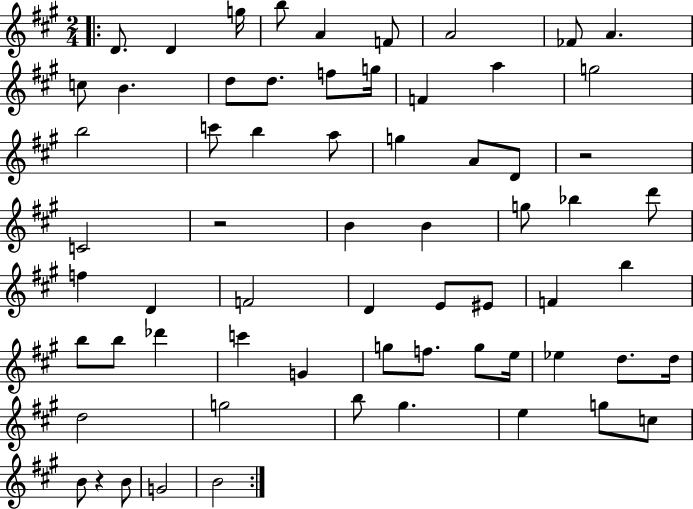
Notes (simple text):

D4/e. D4/q G5/s B5/e A4/q F4/e A4/h Fb4/e A4/q. C5/e B4/q. D5/e D5/e. F5/e G5/s F4/q A5/q G5/h B5/h C6/e B5/q A5/e G5/q A4/e D4/e R/h C4/h R/h B4/q B4/q G5/e Bb5/q D6/e F5/q D4/q F4/h D4/q E4/e E#4/e F4/q B5/q B5/e B5/e Db6/q C6/q G4/q G5/e F5/e. G5/e E5/s Eb5/q D5/e. D5/s D5/h G5/h B5/e G#5/q. E5/q G5/e C5/e B4/e R/q B4/e G4/h B4/h